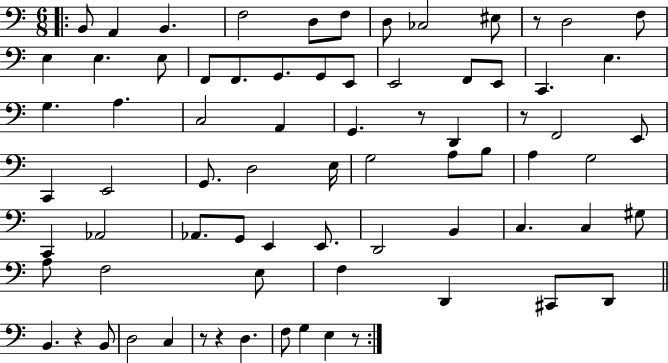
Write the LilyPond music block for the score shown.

{
  \clef bass
  \numericTimeSignature
  \time 6/8
  \key c \major
  \repeat volta 2 { \bar ".|:" b,8 a,4 b,4. | f2 d8 f8 | d8 ces2 eis8 | r8 d2 f8 | \break e4 e4. e8 | f,8 f,8. g,8. g,8 e,8 | e,2 f,8 e,8 | c,4. e4. | \break g4. a4. | c2 a,4 | g,4. r8 d,4 | r8 f,2 e,8 | \break c,4 e,2 | g,8. d2 e16 | g2 a8 b8 | a4 g2 | \break c,4 aes,2 | aes,8. g,8 e,4 e,8. | d,2 b,4 | c4. c4 gis8 | \break a8 f2 e8 | f4 d,4 cis,8 d,8 | \bar "||" \break \key c \major b,4. r4 b,8 | d2 c4 | r8 r4 d4. | f8 g4 e4 r8 | \break }
}